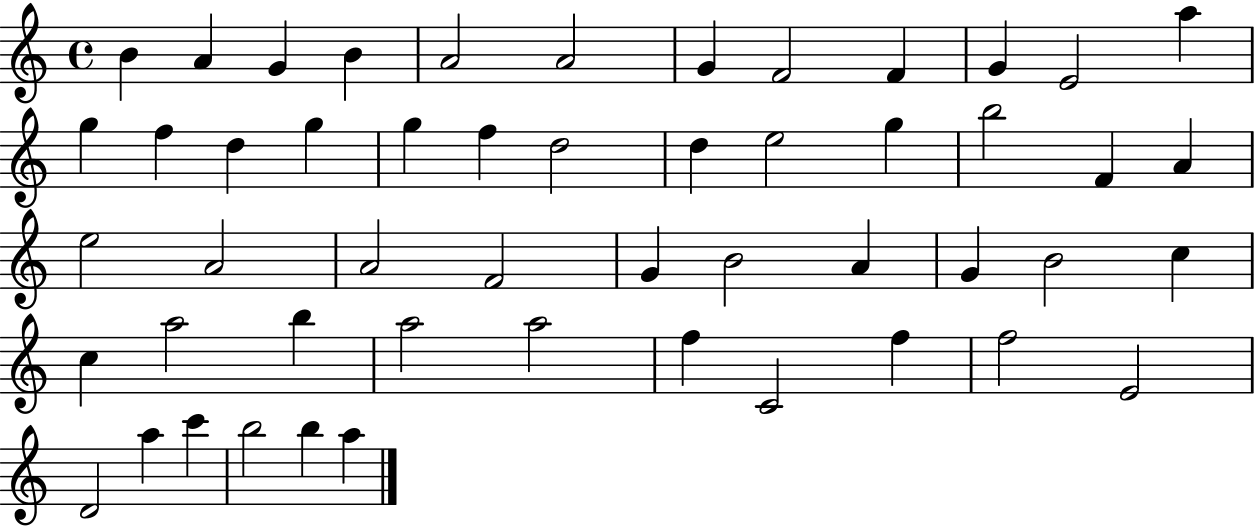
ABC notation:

X:1
T:
M:C
L:1/8
K:C
B2 A2 G2 B2 | A4 A4 | G2 F4 F2 | G2 E4 a2 |
g2 f2 d2 g2 | g2 f2 d4 | d2 e4 g2 | b4 F2 A2 |
e4 A4 | A4 F4 | G2 B4 A2 | G2 B4 c2 |
c2 a4 b2 | a4 a4 | f2 C4 f2 | f4 E4 |
D4 a2 c'2 | b4 b2 a2 |]